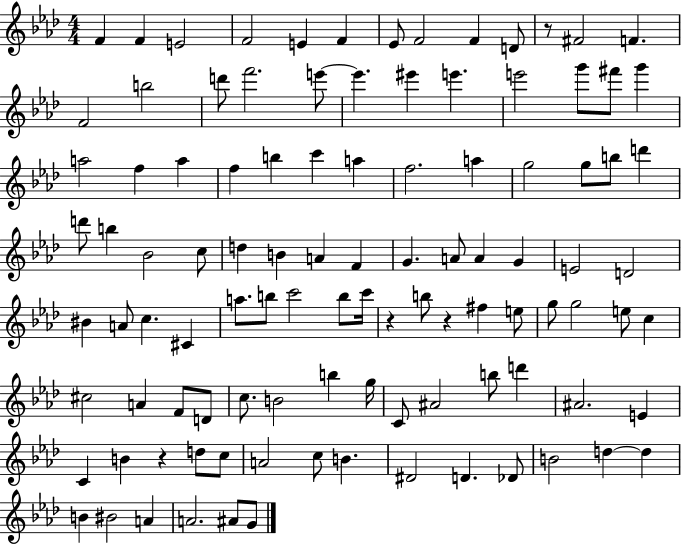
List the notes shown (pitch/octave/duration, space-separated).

F4/q F4/q E4/h F4/h E4/q F4/q Eb4/e F4/h F4/q D4/e R/e F#4/h F4/q. F4/h B5/h D6/e F6/h. E6/e E6/q. E#6/q E6/q. E6/h G6/e F#6/e G6/q A5/h F5/q A5/q F5/q B5/q C6/q A5/q F5/h. A5/q G5/h G5/e B5/e D6/q D6/e B5/q Bb4/h C5/e D5/q B4/q A4/q F4/q G4/q. A4/e A4/q G4/q E4/h D4/h B#4/q A4/e C5/q. C#4/q A5/e. B5/e C6/h B5/e C6/s R/q B5/e R/q F#5/q E5/e G5/e G5/h E5/e C5/q C#5/h A4/q F4/e D4/e C5/e. B4/h B5/q G5/s C4/e A#4/h B5/e D6/q A#4/h. E4/q C4/q B4/q R/q D5/e C5/e A4/h C5/e B4/q. D#4/h D4/q. Db4/e B4/h D5/q D5/q B4/q B#4/h A4/q A4/h. A#4/e G4/e